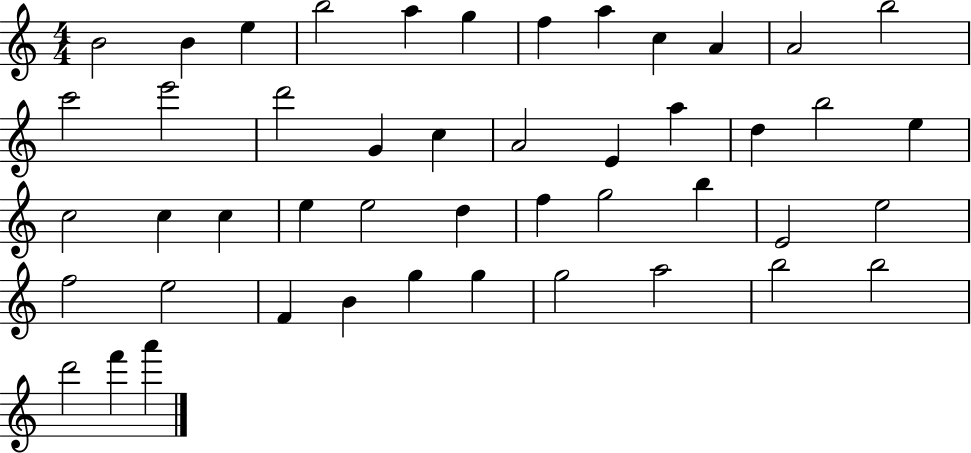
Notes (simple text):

B4/h B4/q E5/q B5/h A5/q G5/q F5/q A5/q C5/q A4/q A4/h B5/h C6/h E6/h D6/h G4/q C5/q A4/h E4/q A5/q D5/q B5/h E5/q C5/h C5/q C5/q E5/q E5/h D5/q F5/q G5/h B5/q E4/h E5/h F5/h E5/h F4/q B4/q G5/q G5/q G5/h A5/h B5/h B5/h D6/h F6/q A6/q